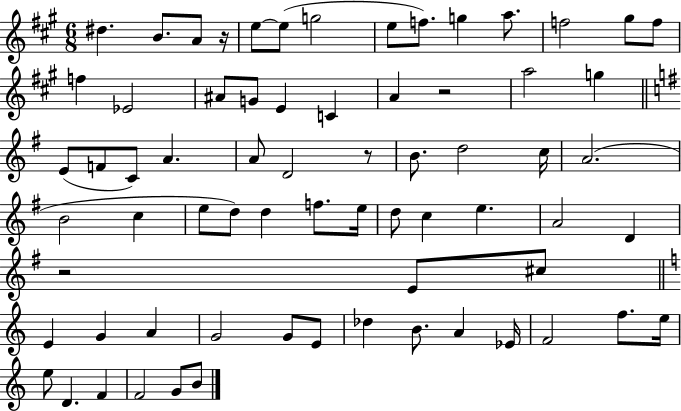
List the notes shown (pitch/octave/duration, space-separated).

D#5/q. B4/e. A4/e R/s E5/e E5/e G5/h E5/e F5/e. G5/q A5/e. F5/h G#5/e F5/e F5/q Eb4/h A#4/e G4/e E4/q C4/q A4/q R/h A5/h G5/q E4/e F4/e C4/e A4/q. A4/e D4/h R/e B4/e. D5/h C5/s A4/h. B4/h C5/q E5/e D5/e D5/q F5/e. E5/s D5/e C5/q E5/q. A4/h D4/q R/h E4/e C#5/e E4/q G4/q A4/q G4/h G4/e E4/e Db5/q B4/e. A4/q Eb4/s F4/h F5/e. E5/s E5/e D4/q. F4/q F4/h G4/e B4/e